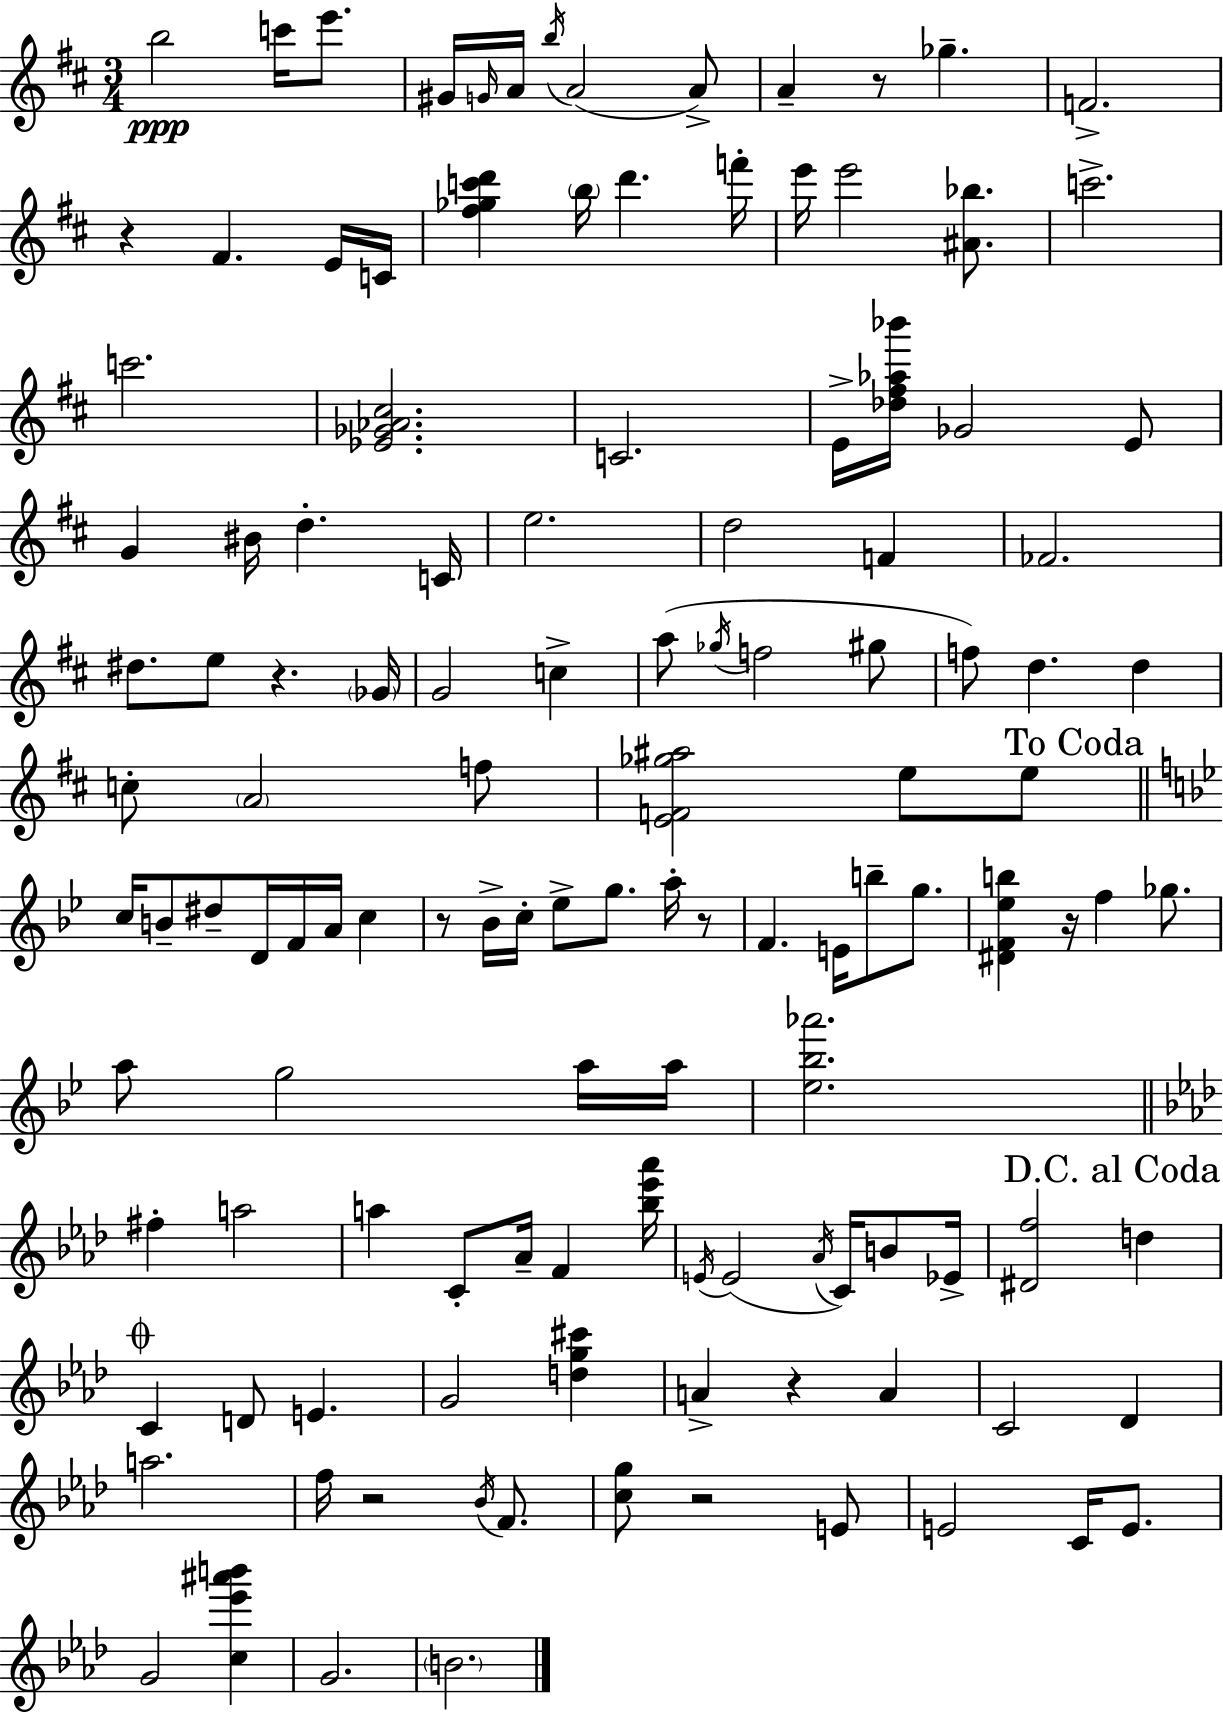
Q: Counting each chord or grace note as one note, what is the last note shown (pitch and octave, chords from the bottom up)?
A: B4